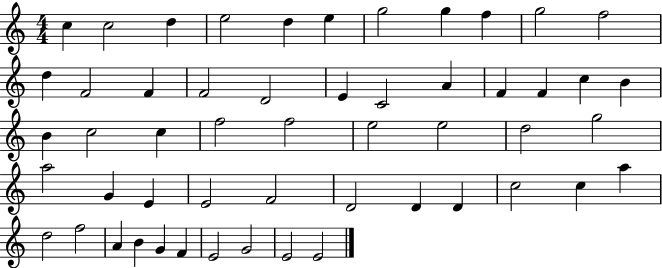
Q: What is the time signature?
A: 4/4